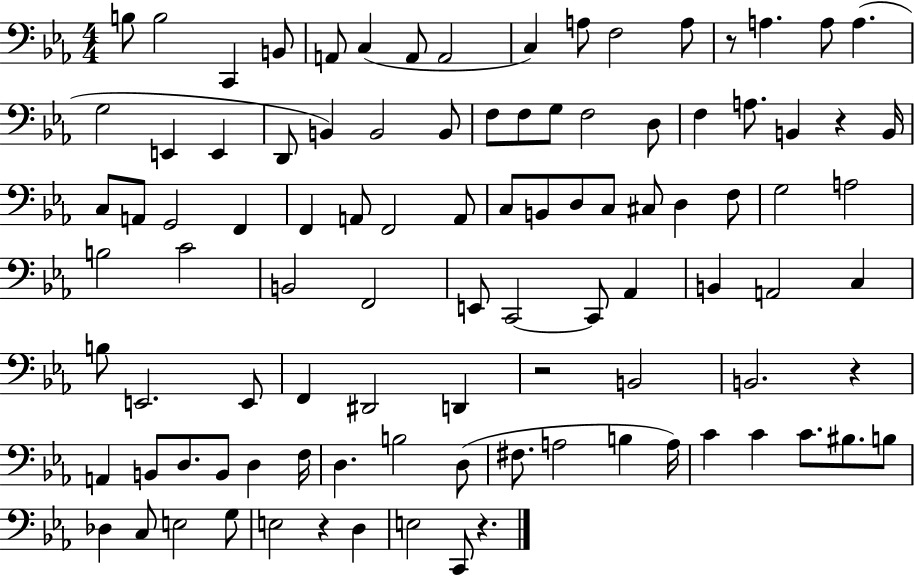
X:1
T:
M:4/4
L:1/8
K:Eb clef=bass
=B, =B,4 C,,2 =B,, | =A,, (C,2 =A,, =A,,4 | C,2) =A, F,4 =A, | z =A,3 =A, (=A,3 |
G,4 =E,,2 =E,,2 | D,, =B,,2) =B,,4 =B,, | F, F, G, F,4 D, | F,2 =A,3/2 =B,,2 z2 =B,,/2 |
C, =A,, G,,4 F,,2 | F,,2 =A,, F,,4 =A,, | C, =B,, D, C, ^C, D,2 F, | G,4 =A,4 |
=B,4 C4 | =B,,4 F,,4 | =E,, C,,4- C,, A,,2 | =B,,2 =A,,4 C,2 |
=B, =E,,6 =E,, | F,,2 ^D,,4 =D,,2 | z4 =B,,4 | =B,,6 z2 |
=A,,2 =B,, D,3/2 =B,, D,2 F,/2 | D,3 =B,4 (D, | ^F,3/2 =A,4 =B,2 =A,/2) | C2 C2 C3/2 ^B,3/2 =B, |
_D,2 C, =E,4 G, | =E,4 z2 D,2 | =E,4 C,, z3 |]